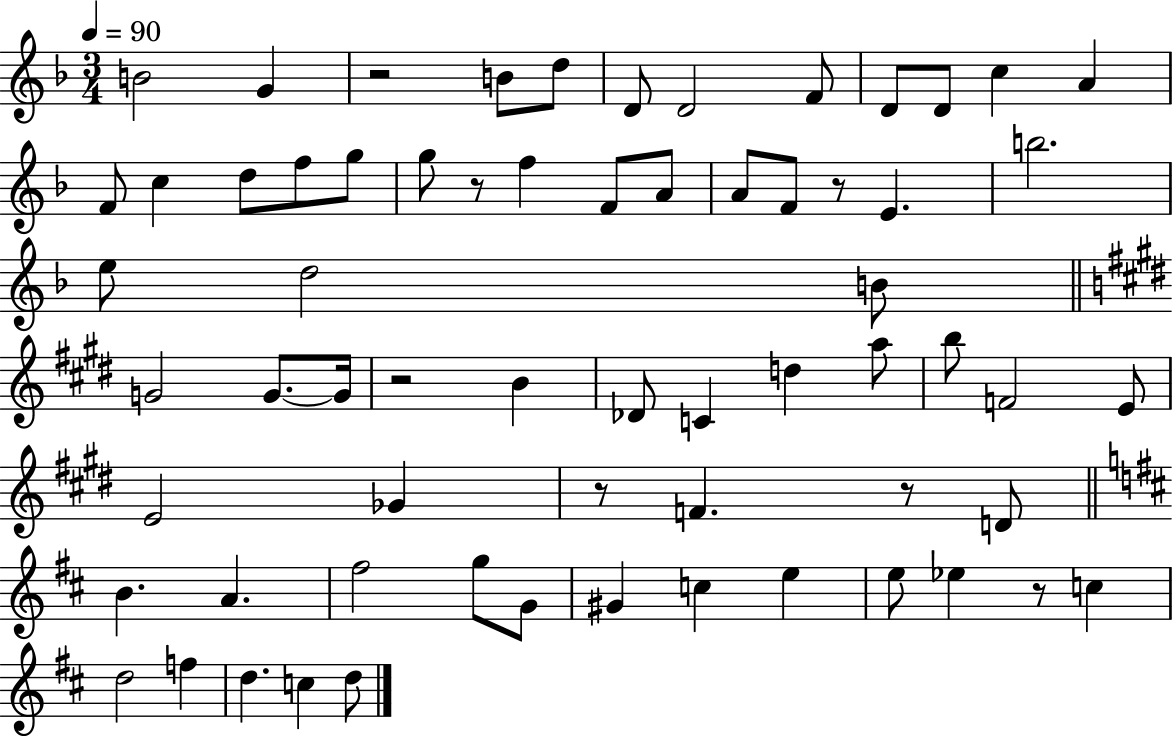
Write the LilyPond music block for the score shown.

{
  \clef treble
  \numericTimeSignature
  \time 3/4
  \key f \major
  \tempo 4 = 90
  b'2 g'4 | r2 b'8 d''8 | d'8 d'2 f'8 | d'8 d'8 c''4 a'4 | \break f'8 c''4 d''8 f''8 g''8 | g''8 r8 f''4 f'8 a'8 | a'8 f'8 r8 e'4. | b''2. | \break e''8 d''2 b'8 | \bar "||" \break \key e \major g'2 g'8.~ g'16 | r2 b'4 | des'8 c'4 d''4 a''8 | b''8 f'2 e'8 | \break e'2 ges'4 | r8 f'4. r8 d'8 | \bar "||" \break \key d \major b'4. a'4. | fis''2 g''8 g'8 | gis'4 c''4 e''4 | e''8 ees''4 r8 c''4 | \break d''2 f''4 | d''4. c''4 d''8 | \bar "|."
}